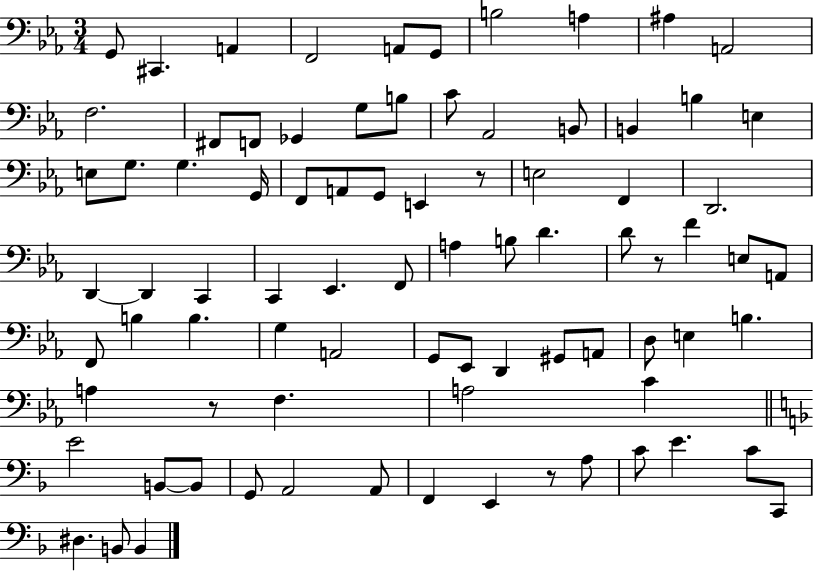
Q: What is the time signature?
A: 3/4